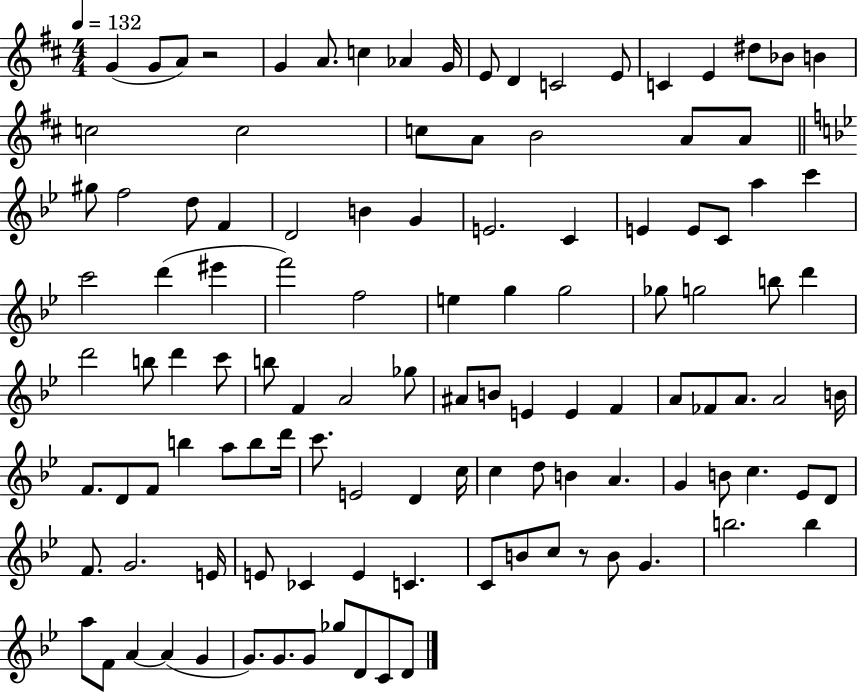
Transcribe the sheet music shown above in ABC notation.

X:1
T:
M:4/4
L:1/8
Q:1/4=132
K:D
(G2 G A) z4 | G2 A3/2 =c2 _A2 G/2 | E D2 =C4 E | =C2 E2 ^d _B =B2 |
=c4 =c4 | =c A B4 A A ||
K:Bb
^g f4 d F2 | D4 =B2 G2 | =E6 C2 | =E2 =E C a2 c'2 |
c'4 (d'2 ^e'2 | f'4) f4 | =e2 g2 g4 | _g =g4 =b d'2 |
d'4 =b d'2 c' | =b F2 A4 _g | ^A =B =E2 =E2 F2 | A _F A3/2 A4 =B/2 |
F3/2 D F =b2 a =b d'/2 | c'3/2 =E4 D2 c/2 | c2 d =B2 A3 | G2 =B c3 E D |
F3/2 G6 =E/2 | =E _C2 =E2 =C3 | C =B c z =B G3 | =b6 =b2 |
a F A2- (A2 G2 | G3/2) G3/2 G _g D C D |]